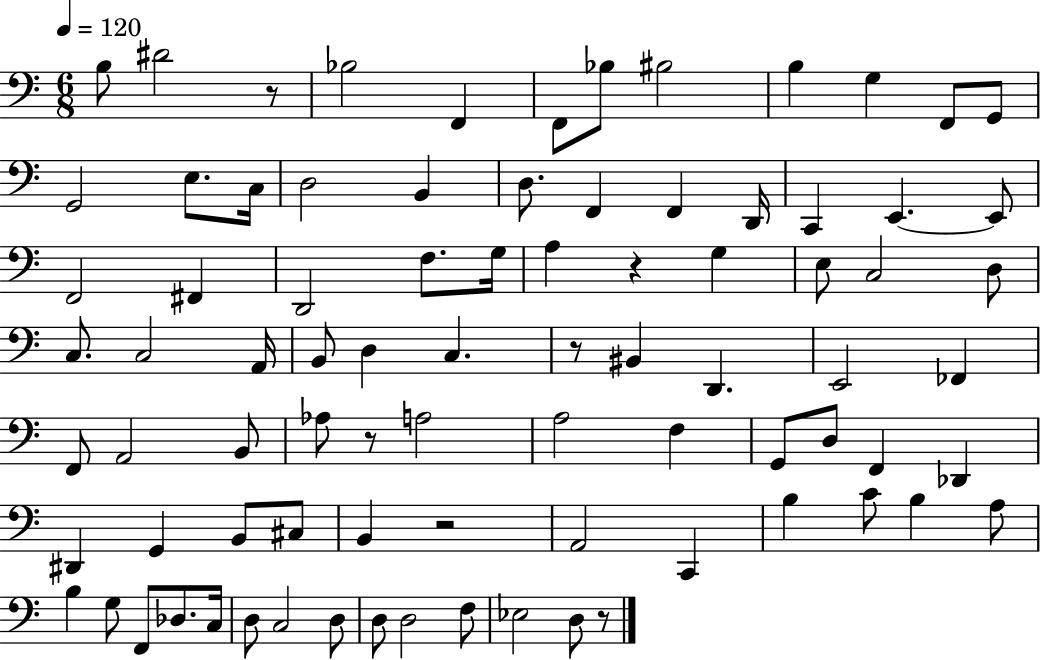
{
  \clef bass
  \numericTimeSignature
  \time 6/8
  \key c \major
  \tempo 4 = 120
  b8 dis'2 r8 | bes2 f,4 | f,8 bes8 bis2 | b4 g4 f,8 g,8 | \break g,2 e8. c16 | d2 b,4 | d8. f,4 f,4 d,16 | c,4 e,4.~ e,8 | \break f,2 fis,4 | d,2 f8. g16 | a4 r4 g4 | e8 c2 d8 | \break c8. c2 a,16 | b,8 d4 c4. | r8 bis,4 d,4. | e,2 fes,4 | \break f,8 a,2 b,8 | aes8 r8 a2 | a2 f4 | g,8 d8 f,4 des,4 | \break dis,4 g,4 b,8 cis8 | b,4 r2 | a,2 c,4 | b4 c'8 b4 a8 | \break b4 g8 f,8 des8. c16 | d8 c2 d8 | d8 d2 f8 | ees2 d8 r8 | \break \bar "|."
}